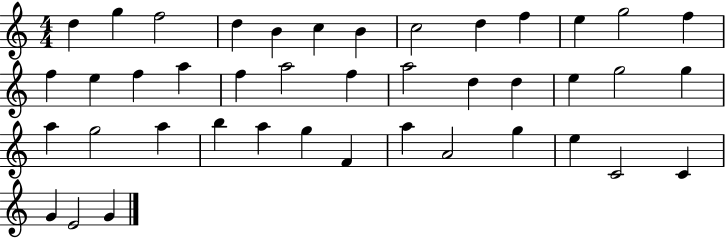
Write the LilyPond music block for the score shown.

{
  \clef treble
  \numericTimeSignature
  \time 4/4
  \key c \major
  d''4 g''4 f''2 | d''4 b'4 c''4 b'4 | c''2 d''4 f''4 | e''4 g''2 f''4 | \break f''4 e''4 f''4 a''4 | f''4 a''2 f''4 | a''2 d''4 d''4 | e''4 g''2 g''4 | \break a''4 g''2 a''4 | b''4 a''4 g''4 f'4 | a''4 a'2 g''4 | e''4 c'2 c'4 | \break g'4 e'2 g'4 | \bar "|."
}